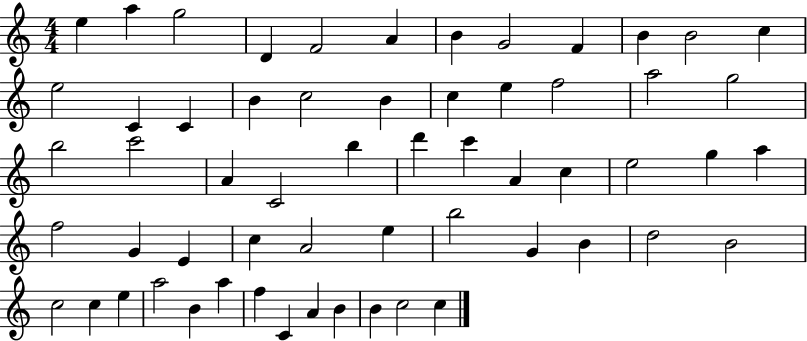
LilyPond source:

{
  \clef treble
  \numericTimeSignature
  \time 4/4
  \key c \major
  e''4 a''4 g''2 | d'4 f'2 a'4 | b'4 g'2 f'4 | b'4 b'2 c''4 | \break e''2 c'4 c'4 | b'4 c''2 b'4 | c''4 e''4 f''2 | a''2 g''2 | \break b''2 c'''2 | a'4 c'2 b''4 | d'''4 c'''4 a'4 c''4 | e''2 g''4 a''4 | \break f''2 g'4 e'4 | c''4 a'2 e''4 | b''2 g'4 b'4 | d''2 b'2 | \break c''2 c''4 e''4 | a''2 b'4 a''4 | f''4 c'4 a'4 b'4 | b'4 c''2 c''4 | \break \bar "|."
}